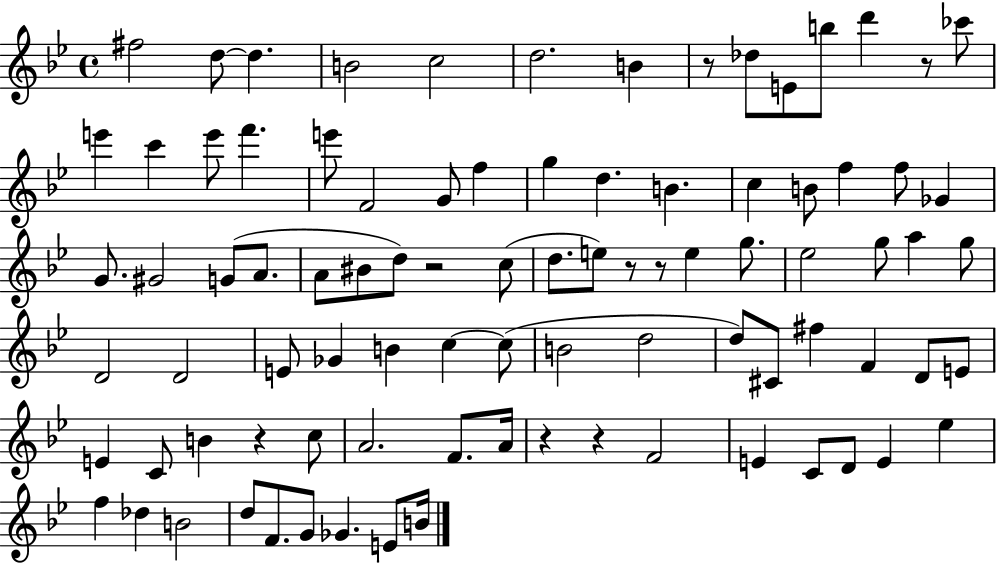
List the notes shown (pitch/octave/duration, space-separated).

F#5/h D5/e D5/q. B4/h C5/h D5/h. B4/q R/e Db5/e E4/e B5/e D6/q R/e Cb6/e E6/q C6/q E6/e F6/q. E6/e F4/h G4/e F5/q G5/q D5/q. B4/q. C5/q B4/e F5/q F5/e Gb4/q G4/e. G#4/h G4/e A4/e. A4/e B#4/e D5/e R/h C5/e D5/e. E5/e R/e R/e E5/q G5/e. Eb5/h G5/e A5/q G5/e D4/h D4/h E4/e Gb4/q B4/q C5/q C5/e B4/h D5/h D5/e C#4/e F#5/q F4/q D4/e E4/e E4/q C4/e B4/q R/q C5/e A4/h. F4/e. A4/s R/q R/q F4/h E4/q C4/e D4/e E4/q Eb5/q F5/q Db5/q B4/h D5/e F4/e. G4/e Gb4/q. E4/e B4/s